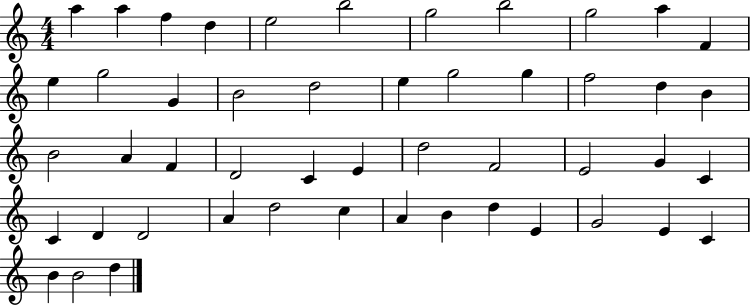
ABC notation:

X:1
T:
M:4/4
L:1/8
K:C
a2 a2 f2 d2 | e4 b4 | g4 b4 | g4 a2 F2 |
e2 g4 G2 | B4 d4 | e2 g4 g2 | f4 d2 B2 |
B4 A2 F2 | D4 C2 E2 | d4 F4 | E4 G2 C2 |
C2 D2 D4 | A2 d4 c2 | A2 B2 d2 E2 | G4 E2 C2 |
B2 B4 d2 |]